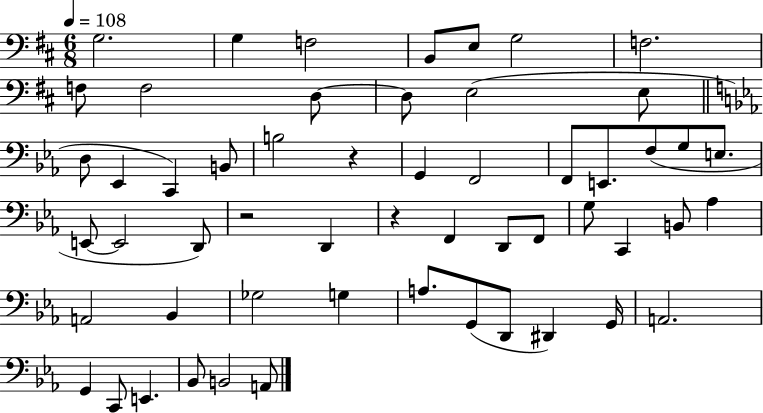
X:1
T:
M:6/8
L:1/8
Q:1/4=108
K:D clef=bass
G,6 | G,2 =F,4 | B,, E, G,4 | =F,6 |
=F, =F,4 D,- | D, (E,4 E, ||
K:Eb clef=bass
D, E,,2 C,,2) =B,, | =B,4 z2 | G,,2 F,,4 | F,, =E,,3/2 (F, G, =E,3/2 |
=E,,- =E,,4 D,,) | z4 D,,2 | z2 F,,2 D,, F,, | G, C,,2 =B,, A,2 |
=A,,4 B,,2 | _G,4 =G,2 | =A,3/2 (G,, D,, ^D,,2) G,,/2 | =A,,6 |
G,,2 C,, =E,,3 | B,, =B,,4 =A,, |]